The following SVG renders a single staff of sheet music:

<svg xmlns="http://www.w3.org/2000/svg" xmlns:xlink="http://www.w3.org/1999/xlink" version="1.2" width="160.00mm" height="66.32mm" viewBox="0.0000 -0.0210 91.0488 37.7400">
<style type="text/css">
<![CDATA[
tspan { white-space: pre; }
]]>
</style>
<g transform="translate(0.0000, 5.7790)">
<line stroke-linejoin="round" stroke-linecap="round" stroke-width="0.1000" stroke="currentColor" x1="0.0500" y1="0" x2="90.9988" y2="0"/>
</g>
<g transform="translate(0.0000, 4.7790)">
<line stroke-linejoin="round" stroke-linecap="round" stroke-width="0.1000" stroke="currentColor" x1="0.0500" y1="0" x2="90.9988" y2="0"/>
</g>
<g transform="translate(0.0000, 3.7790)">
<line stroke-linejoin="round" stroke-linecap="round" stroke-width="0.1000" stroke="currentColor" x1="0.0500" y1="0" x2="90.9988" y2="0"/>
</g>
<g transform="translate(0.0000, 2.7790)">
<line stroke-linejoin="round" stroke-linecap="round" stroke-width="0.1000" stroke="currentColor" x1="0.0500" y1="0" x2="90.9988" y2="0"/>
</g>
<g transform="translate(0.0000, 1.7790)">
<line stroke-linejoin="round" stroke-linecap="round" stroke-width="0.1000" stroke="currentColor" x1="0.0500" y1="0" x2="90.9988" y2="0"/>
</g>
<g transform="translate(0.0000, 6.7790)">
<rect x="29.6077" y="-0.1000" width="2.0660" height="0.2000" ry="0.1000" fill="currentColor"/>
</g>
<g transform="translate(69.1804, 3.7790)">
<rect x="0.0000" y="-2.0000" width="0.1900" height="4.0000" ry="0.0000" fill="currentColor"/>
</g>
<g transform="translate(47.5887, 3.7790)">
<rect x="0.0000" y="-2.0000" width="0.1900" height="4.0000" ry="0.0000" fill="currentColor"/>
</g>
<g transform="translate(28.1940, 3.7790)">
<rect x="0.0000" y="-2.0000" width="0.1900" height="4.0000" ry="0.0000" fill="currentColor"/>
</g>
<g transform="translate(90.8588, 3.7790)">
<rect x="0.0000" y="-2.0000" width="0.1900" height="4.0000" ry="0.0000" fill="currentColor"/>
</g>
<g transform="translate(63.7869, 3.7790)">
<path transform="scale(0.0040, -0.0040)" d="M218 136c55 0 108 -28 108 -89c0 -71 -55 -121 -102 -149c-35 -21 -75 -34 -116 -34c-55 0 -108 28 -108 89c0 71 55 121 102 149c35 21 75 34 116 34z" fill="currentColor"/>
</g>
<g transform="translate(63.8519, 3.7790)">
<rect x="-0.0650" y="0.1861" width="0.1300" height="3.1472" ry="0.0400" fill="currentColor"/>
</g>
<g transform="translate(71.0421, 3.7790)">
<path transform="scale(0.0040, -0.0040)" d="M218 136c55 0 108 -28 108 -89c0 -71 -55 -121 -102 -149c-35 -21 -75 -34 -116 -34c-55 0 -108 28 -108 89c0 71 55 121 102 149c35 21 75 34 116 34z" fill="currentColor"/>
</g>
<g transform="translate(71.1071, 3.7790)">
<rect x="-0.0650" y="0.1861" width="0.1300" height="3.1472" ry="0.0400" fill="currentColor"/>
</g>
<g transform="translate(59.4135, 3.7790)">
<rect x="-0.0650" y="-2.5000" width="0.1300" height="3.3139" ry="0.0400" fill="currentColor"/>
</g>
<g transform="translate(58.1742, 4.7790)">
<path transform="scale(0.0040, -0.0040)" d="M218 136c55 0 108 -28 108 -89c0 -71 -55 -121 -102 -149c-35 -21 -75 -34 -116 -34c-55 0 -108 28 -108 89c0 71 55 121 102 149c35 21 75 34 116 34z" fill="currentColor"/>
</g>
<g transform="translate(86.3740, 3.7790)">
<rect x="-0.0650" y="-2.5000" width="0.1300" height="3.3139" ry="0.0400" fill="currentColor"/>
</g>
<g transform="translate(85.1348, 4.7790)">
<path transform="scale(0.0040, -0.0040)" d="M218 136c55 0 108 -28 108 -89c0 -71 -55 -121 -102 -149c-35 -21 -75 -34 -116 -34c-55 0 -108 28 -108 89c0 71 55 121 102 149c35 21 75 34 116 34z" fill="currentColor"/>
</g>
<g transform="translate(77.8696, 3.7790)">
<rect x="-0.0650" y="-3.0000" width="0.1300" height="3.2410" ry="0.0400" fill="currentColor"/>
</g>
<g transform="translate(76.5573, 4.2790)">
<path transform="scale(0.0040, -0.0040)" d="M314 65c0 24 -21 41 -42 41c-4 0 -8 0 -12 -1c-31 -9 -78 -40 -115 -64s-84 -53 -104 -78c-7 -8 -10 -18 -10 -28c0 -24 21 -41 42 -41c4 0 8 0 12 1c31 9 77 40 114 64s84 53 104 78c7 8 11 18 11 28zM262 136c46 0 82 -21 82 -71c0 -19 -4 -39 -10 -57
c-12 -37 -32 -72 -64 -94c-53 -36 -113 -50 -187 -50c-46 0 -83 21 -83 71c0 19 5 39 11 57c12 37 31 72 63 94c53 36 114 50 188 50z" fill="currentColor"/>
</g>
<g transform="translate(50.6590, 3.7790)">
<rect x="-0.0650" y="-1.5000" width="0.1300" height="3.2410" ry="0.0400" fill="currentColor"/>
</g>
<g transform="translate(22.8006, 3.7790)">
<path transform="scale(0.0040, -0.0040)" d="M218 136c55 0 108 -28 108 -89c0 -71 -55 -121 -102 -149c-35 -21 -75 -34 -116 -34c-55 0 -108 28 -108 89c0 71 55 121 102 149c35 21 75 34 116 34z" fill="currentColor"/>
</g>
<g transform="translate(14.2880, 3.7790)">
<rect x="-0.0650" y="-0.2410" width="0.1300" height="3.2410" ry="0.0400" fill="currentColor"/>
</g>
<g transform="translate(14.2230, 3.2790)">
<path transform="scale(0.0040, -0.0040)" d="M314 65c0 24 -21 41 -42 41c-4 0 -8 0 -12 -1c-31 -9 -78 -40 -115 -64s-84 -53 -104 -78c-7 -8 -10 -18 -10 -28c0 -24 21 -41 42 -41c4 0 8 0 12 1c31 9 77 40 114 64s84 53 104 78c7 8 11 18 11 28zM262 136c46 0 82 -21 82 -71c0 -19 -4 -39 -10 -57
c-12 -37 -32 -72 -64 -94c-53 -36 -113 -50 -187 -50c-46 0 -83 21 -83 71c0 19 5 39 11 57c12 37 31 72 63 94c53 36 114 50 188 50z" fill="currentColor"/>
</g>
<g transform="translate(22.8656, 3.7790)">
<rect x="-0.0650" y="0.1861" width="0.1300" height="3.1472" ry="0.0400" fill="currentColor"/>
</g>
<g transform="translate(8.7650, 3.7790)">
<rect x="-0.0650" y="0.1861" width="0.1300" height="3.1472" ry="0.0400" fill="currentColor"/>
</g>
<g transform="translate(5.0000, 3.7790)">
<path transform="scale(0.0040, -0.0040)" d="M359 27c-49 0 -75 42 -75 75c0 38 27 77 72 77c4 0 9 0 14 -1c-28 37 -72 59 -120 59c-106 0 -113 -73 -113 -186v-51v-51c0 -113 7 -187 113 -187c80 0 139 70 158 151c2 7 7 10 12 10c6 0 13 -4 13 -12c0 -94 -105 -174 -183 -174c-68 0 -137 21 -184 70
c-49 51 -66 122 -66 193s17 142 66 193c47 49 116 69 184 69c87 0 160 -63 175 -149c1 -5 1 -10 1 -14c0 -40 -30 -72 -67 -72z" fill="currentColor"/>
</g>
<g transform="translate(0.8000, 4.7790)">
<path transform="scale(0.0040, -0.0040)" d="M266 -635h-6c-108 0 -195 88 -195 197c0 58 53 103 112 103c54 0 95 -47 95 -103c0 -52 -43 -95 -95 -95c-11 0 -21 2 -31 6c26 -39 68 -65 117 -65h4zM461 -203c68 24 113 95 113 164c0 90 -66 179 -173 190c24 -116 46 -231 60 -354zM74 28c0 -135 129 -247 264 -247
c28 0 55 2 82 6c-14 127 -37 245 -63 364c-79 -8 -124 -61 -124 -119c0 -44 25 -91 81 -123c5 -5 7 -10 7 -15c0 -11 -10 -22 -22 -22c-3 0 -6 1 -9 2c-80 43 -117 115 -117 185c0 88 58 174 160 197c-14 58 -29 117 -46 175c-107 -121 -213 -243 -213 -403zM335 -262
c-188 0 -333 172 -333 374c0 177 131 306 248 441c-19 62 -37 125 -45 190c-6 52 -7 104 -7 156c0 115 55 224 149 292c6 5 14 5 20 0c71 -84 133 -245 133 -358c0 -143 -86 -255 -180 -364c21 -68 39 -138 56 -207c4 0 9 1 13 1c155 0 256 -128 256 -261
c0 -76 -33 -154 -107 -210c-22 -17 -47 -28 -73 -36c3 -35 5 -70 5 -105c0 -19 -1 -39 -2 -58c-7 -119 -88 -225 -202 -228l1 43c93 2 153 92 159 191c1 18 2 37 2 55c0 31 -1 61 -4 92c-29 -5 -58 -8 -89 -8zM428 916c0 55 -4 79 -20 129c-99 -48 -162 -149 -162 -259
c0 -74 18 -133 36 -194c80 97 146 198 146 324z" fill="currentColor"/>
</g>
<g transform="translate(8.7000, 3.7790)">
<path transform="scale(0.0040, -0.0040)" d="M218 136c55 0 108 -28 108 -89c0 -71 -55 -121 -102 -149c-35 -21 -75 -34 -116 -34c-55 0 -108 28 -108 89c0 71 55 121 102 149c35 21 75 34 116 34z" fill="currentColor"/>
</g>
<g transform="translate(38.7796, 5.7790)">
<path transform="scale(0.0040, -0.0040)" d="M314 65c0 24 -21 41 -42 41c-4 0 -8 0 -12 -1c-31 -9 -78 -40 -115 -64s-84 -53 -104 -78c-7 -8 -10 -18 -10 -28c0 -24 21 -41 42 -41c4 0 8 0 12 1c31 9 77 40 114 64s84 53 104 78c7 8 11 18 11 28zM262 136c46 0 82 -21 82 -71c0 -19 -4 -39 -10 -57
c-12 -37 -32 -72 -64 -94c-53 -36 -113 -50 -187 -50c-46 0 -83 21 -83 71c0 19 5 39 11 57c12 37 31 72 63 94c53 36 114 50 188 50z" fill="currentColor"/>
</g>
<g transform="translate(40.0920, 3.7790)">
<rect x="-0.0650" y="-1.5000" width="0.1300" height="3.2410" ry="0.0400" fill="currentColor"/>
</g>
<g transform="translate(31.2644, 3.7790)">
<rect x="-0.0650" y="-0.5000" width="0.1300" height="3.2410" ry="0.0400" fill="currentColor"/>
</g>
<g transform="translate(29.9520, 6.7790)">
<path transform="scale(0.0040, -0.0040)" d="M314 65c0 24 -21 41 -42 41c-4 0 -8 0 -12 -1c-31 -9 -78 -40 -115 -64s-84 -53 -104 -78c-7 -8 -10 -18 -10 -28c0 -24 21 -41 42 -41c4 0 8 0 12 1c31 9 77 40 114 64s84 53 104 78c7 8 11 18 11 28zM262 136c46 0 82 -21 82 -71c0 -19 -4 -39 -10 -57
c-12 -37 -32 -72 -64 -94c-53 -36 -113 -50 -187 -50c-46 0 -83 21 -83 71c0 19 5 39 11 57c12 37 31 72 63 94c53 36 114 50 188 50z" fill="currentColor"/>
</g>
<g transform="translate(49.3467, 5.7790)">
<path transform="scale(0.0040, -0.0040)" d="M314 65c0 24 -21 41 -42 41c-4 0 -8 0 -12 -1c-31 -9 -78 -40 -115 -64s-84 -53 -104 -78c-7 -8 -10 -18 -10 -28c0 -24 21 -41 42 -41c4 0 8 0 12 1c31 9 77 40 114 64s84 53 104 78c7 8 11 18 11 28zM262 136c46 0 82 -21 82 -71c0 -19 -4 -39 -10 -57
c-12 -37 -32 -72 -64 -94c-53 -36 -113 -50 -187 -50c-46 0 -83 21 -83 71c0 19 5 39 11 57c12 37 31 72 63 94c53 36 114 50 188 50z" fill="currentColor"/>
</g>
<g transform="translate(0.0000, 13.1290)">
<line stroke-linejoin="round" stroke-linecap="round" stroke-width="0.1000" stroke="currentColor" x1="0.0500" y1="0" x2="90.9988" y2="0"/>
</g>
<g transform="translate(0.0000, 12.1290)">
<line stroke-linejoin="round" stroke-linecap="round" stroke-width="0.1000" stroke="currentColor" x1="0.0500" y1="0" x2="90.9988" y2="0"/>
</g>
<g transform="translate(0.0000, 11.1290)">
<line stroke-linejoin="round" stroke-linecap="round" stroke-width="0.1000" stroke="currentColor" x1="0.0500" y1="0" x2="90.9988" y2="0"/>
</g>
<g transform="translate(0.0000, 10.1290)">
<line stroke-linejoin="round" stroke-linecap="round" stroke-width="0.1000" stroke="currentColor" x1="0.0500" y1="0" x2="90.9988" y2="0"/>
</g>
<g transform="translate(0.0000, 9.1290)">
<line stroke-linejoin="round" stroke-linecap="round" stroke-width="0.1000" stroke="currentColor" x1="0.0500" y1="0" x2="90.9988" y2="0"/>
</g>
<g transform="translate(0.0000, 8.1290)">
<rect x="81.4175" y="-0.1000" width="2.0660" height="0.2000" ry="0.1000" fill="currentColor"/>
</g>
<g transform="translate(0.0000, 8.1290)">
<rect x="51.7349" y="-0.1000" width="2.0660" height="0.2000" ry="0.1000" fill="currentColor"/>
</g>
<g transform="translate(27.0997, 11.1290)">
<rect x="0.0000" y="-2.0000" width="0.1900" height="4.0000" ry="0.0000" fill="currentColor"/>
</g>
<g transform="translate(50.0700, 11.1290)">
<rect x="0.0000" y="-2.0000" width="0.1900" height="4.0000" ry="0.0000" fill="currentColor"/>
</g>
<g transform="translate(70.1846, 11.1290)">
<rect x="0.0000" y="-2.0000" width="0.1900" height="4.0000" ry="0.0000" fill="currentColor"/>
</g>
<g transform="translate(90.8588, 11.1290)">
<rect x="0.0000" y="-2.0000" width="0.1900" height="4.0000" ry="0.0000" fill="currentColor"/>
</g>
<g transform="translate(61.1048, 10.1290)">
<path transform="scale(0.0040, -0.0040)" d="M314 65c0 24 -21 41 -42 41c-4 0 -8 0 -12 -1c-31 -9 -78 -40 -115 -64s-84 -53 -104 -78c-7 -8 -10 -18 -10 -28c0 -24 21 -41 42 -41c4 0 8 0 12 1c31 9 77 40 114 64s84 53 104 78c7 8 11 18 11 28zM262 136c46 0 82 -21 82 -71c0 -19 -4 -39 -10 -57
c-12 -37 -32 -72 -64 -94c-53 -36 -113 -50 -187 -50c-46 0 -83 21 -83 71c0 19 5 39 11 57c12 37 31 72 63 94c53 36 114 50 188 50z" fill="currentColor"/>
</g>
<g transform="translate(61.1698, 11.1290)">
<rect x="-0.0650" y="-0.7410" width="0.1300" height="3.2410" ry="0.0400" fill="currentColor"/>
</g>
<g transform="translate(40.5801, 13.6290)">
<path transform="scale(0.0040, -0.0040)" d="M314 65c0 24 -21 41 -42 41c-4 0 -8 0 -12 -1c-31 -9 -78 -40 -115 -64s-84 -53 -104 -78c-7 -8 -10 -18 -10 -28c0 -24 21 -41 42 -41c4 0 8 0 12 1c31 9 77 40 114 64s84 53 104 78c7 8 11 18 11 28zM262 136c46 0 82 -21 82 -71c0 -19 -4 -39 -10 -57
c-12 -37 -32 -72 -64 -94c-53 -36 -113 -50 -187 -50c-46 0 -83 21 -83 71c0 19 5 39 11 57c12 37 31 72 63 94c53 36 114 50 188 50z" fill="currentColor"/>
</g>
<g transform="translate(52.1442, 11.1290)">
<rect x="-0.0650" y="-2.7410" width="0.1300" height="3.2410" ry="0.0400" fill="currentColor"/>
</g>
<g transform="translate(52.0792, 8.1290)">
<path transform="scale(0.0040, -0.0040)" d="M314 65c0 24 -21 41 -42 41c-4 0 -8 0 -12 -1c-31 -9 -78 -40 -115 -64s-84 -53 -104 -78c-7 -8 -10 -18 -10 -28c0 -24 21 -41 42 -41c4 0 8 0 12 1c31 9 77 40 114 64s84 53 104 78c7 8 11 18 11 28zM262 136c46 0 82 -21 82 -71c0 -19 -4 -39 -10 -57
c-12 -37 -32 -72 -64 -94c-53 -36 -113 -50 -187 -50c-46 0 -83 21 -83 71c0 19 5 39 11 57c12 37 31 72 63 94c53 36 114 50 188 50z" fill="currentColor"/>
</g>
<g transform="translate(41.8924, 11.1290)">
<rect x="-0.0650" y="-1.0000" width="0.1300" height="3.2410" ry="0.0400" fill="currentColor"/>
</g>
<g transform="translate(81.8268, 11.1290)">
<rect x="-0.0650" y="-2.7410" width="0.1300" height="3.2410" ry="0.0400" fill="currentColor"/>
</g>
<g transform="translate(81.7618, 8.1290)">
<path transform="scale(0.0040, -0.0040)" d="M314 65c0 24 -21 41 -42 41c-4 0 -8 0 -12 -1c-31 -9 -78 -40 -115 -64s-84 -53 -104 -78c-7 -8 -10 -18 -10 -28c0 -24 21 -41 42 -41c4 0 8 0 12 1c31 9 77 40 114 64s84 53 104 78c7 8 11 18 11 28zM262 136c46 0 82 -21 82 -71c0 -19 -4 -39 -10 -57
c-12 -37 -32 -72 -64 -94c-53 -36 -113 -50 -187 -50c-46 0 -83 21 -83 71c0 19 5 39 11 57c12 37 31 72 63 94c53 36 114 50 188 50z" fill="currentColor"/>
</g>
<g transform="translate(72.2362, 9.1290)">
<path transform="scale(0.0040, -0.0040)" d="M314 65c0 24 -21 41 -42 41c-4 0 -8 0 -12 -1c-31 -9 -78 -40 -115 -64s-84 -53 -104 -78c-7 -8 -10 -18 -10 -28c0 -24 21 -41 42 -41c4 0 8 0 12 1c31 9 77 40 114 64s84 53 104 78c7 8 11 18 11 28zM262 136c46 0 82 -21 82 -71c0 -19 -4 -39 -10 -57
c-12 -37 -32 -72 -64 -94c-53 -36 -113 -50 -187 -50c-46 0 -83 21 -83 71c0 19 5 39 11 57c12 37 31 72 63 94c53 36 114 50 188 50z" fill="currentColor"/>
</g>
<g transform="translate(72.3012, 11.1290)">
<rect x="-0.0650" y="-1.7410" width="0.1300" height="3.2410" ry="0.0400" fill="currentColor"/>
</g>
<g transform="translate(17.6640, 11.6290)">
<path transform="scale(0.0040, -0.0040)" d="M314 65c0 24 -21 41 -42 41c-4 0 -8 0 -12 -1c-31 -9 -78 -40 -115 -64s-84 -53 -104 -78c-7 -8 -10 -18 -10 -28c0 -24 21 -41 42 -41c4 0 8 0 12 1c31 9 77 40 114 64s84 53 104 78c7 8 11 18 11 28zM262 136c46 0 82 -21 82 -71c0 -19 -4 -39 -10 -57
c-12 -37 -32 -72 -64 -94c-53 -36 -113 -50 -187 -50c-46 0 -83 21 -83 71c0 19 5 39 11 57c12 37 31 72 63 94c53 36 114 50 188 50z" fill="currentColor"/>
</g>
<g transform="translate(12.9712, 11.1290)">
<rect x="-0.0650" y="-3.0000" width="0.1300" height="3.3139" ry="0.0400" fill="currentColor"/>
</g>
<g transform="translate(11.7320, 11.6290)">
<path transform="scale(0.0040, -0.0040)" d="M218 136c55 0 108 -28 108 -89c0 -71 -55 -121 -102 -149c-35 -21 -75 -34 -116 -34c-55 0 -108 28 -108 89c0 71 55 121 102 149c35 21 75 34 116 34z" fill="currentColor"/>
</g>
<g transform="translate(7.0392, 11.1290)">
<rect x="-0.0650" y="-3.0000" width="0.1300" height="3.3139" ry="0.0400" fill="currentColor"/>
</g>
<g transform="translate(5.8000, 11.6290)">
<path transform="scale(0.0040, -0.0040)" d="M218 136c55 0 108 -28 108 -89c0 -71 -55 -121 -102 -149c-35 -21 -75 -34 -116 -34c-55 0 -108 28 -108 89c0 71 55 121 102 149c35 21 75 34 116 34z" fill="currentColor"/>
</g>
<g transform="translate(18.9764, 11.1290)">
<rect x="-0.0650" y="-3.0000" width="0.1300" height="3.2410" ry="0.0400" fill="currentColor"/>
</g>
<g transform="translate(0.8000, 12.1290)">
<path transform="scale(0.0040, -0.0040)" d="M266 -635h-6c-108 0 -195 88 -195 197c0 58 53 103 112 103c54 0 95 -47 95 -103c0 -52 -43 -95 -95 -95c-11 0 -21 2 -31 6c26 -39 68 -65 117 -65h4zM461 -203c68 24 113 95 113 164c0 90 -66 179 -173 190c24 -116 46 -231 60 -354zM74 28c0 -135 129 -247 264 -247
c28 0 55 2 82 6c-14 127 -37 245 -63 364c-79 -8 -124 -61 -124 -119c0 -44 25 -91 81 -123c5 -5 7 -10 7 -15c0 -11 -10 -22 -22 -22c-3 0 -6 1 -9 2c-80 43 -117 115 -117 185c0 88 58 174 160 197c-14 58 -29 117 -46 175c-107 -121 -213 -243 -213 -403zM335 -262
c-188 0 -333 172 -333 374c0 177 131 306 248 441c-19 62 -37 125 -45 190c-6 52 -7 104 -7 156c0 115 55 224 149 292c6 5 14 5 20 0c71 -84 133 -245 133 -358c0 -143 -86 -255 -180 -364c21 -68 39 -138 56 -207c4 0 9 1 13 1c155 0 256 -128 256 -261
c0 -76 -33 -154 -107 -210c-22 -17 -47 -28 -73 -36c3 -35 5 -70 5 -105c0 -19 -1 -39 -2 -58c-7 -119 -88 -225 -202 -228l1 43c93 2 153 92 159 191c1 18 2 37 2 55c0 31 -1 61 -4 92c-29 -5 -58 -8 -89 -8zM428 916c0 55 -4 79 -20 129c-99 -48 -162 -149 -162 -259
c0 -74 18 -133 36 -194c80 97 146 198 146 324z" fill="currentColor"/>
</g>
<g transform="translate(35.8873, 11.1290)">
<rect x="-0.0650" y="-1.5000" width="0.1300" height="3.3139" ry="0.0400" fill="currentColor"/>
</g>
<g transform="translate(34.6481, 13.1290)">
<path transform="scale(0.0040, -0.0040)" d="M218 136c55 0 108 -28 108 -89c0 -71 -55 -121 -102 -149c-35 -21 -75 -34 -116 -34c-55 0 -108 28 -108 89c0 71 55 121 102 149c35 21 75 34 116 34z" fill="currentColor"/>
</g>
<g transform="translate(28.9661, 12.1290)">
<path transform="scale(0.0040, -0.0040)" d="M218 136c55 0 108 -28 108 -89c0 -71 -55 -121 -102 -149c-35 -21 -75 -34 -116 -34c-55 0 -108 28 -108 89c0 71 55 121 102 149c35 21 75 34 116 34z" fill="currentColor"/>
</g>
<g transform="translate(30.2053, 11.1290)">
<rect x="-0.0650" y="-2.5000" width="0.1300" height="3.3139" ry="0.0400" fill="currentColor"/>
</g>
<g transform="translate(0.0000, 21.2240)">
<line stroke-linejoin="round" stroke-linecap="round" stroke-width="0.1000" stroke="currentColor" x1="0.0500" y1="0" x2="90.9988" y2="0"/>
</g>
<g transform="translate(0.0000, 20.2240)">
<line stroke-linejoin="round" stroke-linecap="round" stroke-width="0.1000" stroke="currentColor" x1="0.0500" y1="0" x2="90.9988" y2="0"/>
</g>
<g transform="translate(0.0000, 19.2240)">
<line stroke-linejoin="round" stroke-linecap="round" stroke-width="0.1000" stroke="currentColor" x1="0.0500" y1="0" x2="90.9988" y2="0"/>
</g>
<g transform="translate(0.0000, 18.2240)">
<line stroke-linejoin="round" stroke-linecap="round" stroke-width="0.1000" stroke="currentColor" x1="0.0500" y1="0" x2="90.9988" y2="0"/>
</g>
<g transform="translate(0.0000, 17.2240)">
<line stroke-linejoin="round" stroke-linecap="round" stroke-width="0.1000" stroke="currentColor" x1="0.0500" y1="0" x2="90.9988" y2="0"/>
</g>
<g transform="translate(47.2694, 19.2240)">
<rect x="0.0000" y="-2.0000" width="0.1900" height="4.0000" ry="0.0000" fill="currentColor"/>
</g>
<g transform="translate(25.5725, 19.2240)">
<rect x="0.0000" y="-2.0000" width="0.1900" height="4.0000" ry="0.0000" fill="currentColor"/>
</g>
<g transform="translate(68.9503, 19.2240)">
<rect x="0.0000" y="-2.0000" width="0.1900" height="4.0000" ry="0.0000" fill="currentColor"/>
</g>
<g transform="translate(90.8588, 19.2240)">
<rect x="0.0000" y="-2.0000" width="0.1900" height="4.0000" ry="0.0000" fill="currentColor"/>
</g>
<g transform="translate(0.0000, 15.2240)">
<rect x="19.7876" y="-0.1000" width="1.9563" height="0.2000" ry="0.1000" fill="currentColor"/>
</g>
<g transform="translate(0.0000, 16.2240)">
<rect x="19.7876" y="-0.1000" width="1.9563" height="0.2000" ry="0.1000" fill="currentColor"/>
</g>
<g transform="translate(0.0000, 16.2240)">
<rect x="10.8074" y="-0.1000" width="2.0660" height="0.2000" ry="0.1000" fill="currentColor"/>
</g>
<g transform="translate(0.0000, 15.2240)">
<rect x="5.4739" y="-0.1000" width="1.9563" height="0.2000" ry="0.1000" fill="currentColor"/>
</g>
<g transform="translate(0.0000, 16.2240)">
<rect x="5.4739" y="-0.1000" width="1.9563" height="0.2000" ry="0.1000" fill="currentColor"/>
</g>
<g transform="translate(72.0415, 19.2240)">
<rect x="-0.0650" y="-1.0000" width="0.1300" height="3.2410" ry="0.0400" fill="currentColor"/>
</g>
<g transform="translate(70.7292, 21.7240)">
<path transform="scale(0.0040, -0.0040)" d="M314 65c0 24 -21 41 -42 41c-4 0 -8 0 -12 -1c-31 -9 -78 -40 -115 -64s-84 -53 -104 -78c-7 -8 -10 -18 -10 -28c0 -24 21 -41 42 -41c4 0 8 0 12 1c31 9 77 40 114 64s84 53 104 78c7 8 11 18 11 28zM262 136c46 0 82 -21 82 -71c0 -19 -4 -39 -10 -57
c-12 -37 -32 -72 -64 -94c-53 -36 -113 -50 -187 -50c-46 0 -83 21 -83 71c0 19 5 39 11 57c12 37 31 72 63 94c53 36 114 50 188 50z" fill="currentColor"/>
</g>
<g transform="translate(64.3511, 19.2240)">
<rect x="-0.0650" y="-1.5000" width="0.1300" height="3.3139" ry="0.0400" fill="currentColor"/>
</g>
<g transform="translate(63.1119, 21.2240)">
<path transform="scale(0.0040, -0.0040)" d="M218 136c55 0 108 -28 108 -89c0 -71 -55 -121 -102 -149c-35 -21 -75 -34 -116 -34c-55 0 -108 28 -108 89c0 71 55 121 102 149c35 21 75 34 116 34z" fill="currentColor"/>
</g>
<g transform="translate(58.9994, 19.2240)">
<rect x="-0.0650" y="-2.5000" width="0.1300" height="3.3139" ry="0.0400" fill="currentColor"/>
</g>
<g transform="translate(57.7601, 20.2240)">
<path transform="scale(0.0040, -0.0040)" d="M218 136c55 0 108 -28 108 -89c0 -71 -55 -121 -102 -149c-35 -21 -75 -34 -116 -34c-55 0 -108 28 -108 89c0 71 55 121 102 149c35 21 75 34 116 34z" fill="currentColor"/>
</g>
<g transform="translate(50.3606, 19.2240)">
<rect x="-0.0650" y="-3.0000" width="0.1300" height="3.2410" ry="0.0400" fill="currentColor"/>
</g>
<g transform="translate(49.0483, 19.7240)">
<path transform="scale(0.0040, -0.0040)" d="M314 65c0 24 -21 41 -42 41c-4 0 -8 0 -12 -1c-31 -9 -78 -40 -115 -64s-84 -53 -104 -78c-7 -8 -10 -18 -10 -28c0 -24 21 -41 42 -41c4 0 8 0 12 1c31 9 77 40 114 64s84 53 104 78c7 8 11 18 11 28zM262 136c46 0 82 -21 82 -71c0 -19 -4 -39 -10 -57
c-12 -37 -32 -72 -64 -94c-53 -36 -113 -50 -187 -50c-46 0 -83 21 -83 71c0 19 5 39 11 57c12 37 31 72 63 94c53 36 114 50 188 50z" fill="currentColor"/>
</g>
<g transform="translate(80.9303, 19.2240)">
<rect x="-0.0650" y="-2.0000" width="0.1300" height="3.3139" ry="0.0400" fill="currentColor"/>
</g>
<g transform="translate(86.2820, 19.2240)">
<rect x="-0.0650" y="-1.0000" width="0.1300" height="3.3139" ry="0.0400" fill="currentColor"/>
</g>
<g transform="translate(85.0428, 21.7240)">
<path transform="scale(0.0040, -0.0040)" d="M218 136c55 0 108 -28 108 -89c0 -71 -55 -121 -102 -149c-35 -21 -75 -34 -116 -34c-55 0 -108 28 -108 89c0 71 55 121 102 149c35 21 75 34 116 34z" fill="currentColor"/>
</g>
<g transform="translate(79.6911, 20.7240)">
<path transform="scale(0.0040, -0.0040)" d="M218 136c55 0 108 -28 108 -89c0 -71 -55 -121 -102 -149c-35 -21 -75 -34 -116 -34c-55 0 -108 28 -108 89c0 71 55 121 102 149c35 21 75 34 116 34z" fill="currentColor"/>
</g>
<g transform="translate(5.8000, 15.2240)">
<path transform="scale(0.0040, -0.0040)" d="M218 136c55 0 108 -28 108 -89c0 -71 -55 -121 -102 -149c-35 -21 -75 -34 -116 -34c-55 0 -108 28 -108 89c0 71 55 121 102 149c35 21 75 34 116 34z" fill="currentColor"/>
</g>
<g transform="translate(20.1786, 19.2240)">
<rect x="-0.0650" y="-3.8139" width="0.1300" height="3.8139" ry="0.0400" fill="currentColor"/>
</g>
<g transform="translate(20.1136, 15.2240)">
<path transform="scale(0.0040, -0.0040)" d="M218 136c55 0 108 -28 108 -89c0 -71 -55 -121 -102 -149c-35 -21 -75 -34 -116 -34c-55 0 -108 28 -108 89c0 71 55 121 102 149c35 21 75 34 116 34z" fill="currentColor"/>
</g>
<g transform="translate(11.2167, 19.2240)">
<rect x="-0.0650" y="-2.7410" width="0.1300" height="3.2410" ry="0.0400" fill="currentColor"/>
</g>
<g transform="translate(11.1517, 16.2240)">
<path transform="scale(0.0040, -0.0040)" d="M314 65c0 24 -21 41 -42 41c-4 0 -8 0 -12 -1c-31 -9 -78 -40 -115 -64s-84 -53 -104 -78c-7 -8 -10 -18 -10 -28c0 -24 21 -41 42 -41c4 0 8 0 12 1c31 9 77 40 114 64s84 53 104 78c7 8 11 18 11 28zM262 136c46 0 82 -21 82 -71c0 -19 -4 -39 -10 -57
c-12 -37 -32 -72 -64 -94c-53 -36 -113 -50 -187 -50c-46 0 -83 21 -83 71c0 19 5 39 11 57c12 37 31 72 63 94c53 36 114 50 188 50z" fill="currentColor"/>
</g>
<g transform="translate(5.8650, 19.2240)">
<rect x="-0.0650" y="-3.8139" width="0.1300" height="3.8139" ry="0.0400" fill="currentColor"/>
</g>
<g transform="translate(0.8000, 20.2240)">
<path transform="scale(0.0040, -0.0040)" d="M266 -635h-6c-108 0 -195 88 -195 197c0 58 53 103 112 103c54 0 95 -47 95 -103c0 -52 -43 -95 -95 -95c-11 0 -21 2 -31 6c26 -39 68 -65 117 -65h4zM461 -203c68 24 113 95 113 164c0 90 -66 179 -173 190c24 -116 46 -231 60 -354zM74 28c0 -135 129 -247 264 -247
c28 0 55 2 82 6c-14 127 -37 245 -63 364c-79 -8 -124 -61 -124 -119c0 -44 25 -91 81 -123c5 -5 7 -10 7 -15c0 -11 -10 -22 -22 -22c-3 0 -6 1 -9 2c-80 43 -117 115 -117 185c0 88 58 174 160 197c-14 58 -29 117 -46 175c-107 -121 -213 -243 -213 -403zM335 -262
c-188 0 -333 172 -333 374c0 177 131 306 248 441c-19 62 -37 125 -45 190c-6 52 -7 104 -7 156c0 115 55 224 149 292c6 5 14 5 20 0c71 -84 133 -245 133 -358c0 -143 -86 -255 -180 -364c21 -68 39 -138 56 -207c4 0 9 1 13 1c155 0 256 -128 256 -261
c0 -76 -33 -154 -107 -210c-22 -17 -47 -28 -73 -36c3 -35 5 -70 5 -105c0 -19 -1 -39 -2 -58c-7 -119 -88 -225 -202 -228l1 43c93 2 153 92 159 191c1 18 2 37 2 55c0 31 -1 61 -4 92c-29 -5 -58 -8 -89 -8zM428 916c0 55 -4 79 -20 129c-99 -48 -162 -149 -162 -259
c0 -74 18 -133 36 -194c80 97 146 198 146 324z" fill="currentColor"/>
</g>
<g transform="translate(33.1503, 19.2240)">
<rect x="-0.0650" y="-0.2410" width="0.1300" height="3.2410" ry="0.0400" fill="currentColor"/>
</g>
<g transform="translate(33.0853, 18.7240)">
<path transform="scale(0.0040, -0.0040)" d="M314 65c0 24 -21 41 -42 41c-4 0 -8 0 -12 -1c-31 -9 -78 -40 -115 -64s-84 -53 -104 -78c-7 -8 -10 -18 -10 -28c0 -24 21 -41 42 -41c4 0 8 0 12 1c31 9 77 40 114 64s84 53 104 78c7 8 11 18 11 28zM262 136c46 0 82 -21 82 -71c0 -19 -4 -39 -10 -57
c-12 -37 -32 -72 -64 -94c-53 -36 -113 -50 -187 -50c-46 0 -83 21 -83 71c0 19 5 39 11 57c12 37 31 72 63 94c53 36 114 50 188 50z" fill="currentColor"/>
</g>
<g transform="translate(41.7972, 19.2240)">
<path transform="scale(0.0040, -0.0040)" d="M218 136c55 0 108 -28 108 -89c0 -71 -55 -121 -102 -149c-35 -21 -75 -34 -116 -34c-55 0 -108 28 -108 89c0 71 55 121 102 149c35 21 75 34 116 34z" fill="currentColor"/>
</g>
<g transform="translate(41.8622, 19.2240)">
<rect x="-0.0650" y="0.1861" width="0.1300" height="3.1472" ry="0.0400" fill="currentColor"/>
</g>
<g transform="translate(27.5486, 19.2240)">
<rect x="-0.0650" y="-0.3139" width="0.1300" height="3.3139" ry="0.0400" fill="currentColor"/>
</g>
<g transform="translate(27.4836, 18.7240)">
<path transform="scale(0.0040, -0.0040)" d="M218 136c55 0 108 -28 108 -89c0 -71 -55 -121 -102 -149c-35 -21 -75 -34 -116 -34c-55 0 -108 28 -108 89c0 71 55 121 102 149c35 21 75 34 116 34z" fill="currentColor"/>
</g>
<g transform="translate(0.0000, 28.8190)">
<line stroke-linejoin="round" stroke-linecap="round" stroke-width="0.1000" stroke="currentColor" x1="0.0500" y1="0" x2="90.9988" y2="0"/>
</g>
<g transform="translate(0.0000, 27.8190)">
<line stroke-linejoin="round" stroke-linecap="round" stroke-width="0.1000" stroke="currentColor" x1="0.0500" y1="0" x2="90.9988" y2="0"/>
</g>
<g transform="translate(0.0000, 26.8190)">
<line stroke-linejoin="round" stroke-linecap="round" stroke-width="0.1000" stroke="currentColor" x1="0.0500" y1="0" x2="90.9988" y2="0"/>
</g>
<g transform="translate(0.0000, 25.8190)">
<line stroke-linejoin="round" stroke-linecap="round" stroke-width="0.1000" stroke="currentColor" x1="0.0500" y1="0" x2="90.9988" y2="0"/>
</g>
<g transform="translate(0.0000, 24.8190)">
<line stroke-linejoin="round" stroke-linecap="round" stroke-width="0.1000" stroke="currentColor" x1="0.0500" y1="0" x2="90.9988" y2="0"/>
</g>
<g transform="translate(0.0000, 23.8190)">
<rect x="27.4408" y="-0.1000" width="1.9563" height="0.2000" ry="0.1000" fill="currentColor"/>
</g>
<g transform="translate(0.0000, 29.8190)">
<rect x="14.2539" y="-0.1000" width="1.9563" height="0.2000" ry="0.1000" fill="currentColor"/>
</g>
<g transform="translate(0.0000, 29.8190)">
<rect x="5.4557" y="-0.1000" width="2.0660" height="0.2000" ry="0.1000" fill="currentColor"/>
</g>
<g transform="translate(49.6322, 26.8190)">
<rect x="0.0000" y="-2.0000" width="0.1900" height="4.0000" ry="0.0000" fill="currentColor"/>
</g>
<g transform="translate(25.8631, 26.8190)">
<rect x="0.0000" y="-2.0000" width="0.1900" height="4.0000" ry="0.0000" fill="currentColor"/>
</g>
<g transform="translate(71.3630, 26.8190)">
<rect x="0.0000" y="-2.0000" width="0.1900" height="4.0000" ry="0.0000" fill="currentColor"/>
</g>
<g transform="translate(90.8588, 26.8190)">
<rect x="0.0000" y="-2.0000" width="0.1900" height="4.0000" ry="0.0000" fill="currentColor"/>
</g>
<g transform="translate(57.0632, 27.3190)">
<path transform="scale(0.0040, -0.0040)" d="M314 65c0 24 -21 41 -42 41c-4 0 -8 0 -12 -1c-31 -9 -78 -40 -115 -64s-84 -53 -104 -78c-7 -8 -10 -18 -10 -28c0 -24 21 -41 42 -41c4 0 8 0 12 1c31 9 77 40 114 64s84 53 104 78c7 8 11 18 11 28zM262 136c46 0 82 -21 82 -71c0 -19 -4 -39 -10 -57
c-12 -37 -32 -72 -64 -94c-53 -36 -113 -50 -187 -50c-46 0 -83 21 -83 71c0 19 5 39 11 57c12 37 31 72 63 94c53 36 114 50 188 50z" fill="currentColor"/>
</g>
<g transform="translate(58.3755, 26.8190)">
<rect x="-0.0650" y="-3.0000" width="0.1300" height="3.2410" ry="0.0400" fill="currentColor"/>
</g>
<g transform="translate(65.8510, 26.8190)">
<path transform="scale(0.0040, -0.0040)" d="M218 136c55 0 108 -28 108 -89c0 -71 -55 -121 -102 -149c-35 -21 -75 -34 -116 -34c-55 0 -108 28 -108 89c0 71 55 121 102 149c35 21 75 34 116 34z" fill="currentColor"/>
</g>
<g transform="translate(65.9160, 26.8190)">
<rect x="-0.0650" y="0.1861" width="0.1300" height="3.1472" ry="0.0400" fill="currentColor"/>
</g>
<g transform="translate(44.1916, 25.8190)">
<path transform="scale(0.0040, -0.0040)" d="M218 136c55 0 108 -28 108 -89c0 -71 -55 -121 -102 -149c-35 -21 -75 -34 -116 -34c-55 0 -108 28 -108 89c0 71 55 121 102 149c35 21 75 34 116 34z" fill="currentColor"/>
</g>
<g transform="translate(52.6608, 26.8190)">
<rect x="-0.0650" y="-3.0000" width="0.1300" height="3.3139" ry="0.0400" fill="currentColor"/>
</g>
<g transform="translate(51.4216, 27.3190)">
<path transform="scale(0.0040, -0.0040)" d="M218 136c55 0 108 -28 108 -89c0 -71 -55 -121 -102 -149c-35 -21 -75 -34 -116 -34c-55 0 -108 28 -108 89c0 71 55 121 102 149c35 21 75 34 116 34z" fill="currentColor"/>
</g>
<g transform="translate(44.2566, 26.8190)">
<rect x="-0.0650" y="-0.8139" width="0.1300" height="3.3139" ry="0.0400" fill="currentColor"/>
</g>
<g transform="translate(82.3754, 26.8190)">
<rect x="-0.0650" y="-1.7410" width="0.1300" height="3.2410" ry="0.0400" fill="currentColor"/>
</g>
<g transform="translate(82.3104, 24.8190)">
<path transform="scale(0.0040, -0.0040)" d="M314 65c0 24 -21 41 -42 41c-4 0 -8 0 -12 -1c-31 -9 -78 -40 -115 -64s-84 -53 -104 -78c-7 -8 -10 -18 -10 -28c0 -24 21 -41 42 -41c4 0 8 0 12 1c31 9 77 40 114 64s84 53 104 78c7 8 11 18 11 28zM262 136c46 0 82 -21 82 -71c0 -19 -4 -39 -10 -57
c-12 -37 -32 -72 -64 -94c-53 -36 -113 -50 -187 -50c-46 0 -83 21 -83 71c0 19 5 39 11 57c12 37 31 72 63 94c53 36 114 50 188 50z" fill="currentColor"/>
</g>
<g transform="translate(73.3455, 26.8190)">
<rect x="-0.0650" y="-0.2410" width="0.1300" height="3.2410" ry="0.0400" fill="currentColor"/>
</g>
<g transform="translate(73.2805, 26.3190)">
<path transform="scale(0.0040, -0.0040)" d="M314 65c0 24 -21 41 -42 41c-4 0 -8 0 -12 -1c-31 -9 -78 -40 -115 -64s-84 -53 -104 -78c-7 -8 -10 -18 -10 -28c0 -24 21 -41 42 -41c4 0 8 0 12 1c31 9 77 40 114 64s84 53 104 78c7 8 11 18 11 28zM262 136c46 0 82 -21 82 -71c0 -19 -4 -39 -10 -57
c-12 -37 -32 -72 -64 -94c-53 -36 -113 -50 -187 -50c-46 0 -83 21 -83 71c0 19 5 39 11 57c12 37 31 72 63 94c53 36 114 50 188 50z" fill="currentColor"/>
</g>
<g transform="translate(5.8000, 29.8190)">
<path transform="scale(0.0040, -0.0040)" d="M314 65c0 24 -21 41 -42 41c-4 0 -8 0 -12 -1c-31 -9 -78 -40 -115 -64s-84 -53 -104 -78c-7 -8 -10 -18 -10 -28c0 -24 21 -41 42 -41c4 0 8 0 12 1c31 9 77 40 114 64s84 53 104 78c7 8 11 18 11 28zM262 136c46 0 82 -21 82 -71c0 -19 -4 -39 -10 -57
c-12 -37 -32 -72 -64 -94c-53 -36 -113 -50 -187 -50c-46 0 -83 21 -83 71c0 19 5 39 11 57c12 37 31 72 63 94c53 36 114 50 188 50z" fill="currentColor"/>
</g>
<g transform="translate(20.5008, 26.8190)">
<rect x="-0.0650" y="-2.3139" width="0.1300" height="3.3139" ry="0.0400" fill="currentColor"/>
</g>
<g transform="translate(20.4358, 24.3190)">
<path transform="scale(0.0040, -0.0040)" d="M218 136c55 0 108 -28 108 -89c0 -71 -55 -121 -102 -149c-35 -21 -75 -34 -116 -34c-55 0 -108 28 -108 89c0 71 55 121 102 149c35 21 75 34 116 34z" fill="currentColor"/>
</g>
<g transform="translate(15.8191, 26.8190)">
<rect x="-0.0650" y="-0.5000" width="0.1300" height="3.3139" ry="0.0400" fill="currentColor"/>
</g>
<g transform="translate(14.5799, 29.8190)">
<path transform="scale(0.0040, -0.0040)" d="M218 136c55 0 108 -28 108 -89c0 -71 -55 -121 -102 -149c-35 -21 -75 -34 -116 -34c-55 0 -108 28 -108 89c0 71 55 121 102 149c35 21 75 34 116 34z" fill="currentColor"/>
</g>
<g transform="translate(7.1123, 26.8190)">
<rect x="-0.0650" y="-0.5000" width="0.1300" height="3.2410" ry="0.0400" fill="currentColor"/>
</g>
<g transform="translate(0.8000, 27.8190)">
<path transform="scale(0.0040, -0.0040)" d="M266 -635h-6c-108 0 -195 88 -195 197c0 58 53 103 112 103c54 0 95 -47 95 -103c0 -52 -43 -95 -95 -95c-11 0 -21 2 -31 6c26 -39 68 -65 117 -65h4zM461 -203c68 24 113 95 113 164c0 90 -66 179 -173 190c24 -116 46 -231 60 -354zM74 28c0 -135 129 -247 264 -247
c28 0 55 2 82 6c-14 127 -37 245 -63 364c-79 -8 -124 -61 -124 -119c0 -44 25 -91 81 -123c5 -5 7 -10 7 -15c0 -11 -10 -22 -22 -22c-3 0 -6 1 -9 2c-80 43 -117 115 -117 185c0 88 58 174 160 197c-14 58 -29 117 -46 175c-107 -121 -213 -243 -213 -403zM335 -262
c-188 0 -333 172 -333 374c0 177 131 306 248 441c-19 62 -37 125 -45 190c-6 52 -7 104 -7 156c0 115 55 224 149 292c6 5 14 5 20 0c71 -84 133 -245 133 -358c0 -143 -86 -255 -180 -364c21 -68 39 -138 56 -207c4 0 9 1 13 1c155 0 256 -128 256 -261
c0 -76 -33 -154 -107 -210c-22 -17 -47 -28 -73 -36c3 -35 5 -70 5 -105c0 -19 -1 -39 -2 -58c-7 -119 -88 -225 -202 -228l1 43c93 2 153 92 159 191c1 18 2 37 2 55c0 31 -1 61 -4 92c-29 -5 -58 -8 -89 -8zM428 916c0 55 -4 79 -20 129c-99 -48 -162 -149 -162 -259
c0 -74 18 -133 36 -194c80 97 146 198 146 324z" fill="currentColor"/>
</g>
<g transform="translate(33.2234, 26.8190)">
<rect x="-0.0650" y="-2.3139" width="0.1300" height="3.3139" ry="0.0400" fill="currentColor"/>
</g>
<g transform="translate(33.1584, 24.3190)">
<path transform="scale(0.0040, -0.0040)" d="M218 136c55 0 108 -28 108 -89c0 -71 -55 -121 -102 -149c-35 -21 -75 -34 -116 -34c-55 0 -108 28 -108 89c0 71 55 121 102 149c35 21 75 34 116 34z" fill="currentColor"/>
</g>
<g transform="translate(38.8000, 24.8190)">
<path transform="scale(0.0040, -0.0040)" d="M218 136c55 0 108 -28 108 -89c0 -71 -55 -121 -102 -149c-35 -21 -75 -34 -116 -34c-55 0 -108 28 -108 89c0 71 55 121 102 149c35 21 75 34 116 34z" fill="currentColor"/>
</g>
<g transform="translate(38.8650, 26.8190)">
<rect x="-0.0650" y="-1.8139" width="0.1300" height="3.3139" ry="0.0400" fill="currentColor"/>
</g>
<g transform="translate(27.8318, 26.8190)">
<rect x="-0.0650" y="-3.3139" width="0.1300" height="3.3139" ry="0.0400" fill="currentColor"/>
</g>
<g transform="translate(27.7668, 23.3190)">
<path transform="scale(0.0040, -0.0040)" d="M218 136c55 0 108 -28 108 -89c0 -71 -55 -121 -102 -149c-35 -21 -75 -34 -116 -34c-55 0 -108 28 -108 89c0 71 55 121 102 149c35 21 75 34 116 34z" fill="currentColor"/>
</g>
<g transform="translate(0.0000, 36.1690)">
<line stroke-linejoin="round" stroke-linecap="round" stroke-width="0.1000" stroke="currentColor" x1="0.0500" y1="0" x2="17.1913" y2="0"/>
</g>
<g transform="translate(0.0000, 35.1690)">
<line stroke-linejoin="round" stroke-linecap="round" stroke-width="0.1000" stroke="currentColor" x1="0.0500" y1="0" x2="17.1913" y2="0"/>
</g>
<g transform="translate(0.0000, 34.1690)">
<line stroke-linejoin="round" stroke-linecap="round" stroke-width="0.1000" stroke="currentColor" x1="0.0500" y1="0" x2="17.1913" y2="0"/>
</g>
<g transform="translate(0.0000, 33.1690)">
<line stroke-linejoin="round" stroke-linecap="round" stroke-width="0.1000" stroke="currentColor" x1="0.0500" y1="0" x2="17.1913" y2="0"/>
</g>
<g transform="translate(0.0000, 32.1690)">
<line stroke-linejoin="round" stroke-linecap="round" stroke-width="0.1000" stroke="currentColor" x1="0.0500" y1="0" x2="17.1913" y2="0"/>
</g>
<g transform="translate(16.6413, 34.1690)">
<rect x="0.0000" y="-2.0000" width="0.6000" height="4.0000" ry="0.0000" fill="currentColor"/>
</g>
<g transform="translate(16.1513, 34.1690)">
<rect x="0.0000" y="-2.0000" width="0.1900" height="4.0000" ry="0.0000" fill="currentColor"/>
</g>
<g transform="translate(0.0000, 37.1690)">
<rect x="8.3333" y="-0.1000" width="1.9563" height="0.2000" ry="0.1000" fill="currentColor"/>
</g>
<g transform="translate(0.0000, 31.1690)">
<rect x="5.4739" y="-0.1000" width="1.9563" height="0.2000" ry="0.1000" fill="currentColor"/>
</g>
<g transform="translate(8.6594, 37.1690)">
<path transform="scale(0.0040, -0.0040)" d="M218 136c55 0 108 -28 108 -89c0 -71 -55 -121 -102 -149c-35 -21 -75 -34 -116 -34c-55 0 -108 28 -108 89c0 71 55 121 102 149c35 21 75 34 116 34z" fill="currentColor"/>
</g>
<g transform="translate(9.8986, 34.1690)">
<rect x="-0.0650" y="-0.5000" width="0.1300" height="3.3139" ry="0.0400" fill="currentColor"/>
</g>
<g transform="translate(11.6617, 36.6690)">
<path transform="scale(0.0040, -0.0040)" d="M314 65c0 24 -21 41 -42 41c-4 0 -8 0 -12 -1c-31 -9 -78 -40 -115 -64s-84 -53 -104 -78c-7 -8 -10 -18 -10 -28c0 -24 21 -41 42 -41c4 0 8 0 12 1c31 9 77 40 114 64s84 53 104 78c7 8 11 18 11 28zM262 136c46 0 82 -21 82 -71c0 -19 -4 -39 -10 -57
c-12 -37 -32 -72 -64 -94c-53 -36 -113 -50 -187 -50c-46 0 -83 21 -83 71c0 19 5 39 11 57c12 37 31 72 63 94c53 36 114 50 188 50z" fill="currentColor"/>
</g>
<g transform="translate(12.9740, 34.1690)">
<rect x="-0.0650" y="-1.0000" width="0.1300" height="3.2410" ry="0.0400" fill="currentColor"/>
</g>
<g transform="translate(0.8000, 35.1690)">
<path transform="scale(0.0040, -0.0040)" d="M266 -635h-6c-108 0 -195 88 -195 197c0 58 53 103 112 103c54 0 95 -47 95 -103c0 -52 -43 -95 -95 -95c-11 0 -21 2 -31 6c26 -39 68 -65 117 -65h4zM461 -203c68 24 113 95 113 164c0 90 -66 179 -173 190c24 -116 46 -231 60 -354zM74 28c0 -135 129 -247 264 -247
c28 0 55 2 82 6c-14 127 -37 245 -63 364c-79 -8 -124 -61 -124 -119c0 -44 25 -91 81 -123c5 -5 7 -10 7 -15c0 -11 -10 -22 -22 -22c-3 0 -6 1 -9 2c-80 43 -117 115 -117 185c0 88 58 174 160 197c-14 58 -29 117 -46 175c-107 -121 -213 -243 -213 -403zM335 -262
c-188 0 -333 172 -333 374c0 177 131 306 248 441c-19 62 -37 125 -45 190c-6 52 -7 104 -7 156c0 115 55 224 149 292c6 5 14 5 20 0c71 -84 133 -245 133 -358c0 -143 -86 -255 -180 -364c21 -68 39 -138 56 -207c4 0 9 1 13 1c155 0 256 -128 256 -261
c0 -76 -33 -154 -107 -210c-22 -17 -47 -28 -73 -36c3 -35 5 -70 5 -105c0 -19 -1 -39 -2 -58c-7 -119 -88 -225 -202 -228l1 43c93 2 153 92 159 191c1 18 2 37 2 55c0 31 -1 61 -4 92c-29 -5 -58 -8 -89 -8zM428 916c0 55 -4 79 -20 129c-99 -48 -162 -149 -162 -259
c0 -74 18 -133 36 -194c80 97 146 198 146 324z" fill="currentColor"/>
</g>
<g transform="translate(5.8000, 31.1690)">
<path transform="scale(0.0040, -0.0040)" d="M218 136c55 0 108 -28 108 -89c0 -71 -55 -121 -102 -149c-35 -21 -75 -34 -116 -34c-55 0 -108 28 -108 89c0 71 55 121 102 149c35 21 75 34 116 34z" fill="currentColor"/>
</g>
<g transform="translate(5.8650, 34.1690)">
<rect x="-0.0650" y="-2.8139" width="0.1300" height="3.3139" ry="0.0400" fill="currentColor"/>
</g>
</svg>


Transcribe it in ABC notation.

X:1
T:
M:C
L:1/8
K:C
B2 c4 B2 | C4 E4 | E4 G2 B2 | B2 A4 G2 |
A2 A2 A4 | G2 E2 D4 | a4 d4 | f4 a4 |
c'2 a4 c'2 | c2 c4 B2 | A4 G2 E2 | D4 F2 D2 |
C4 C2 g2 | b2 g2 f2 d2 | A2 A4 B2 | c4 f4 |
a2 C2 D4 |]